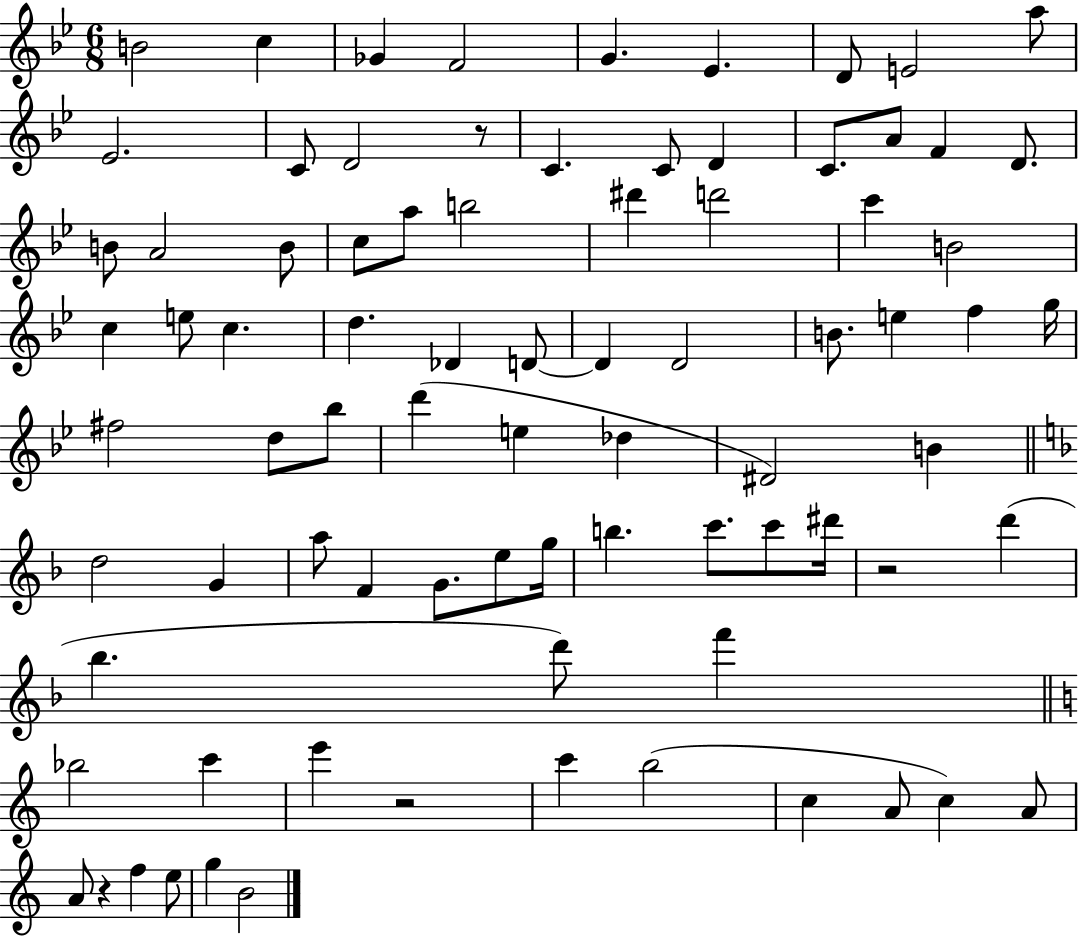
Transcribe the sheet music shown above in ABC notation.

X:1
T:
M:6/8
L:1/8
K:Bb
=B4 c2 | _G2 F4 | G3 E3 | D =E4 a |
E6 | C D4 z | C3 C D2 | C3/2 A F2 D3/2 |
=B A4 =B | c a =b4 | ^d'2 =d'4 | c'2 =B4 |
c2 =e c3 | d3 _D2 =D- | D2 D4 | =B3/2 =e2 f2 g/2 |
^f4 d b | (d'2 =e2 _d2 | ^D4) =B2 ||
K:Dm
d4 G2 | a F2 G3/2 e g/2 | =b3 c'3/2 c' ^d'/2 | z4 (d'2 |
b3 d') f'2 ||
K:Am
_b4 c'2 | e'2 z4 | c'2 (b4 | c2 A c2) A |
A z2 f2 e | g2 B4 |]